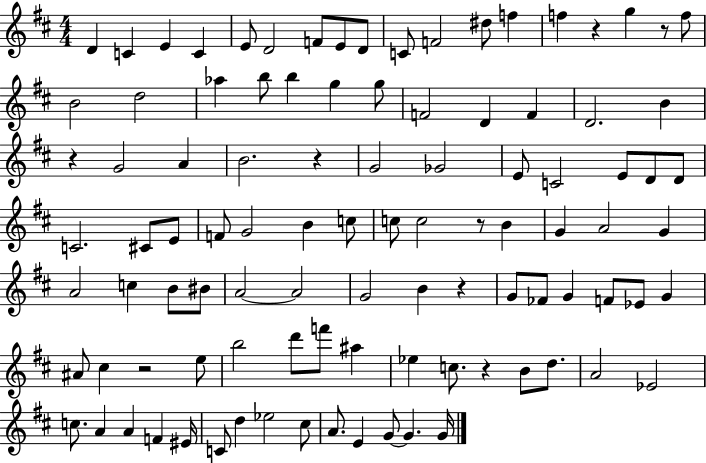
{
  \clef treble
  \numericTimeSignature
  \time 4/4
  \key d \major
  d'4 c'4 e'4 c'4 | e'8 d'2 f'8 e'8 d'8 | c'8 f'2 dis''8 f''4 | f''4 r4 g''4 r8 f''8 | \break b'2 d''2 | aes''4 b''8 b''4 g''4 g''8 | f'2 d'4 f'4 | d'2. b'4 | \break r4 g'2 a'4 | b'2. r4 | g'2 ges'2 | e'8 c'2 e'8 d'8 d'8 | \break c'2. cis'8 e'8 | f'8 g'2 b'4 c''8 | c''8 c''2 r8 b'4 | g'4 a'2 g'4 | \break a'2 c''4 b'8 bis'8 | a'2~ a'2 | g'2 b'4 r4 | g'8 fes'8 g'4 f'8 ees'8 g'4 | \break ais'8 cis''4 r2 e''8 | b''2 d'''8 f'''8 ais''4 | ees''4 c''8. r4 b'8 d''8. | a'2 ees'2 | \break c''8. a'4 a'4 f'4 eis'16 | c'8 d''4 ees''2 cis''8 | a'8. e'4 g'8~ g'4. g'16 | \bar "|."
}